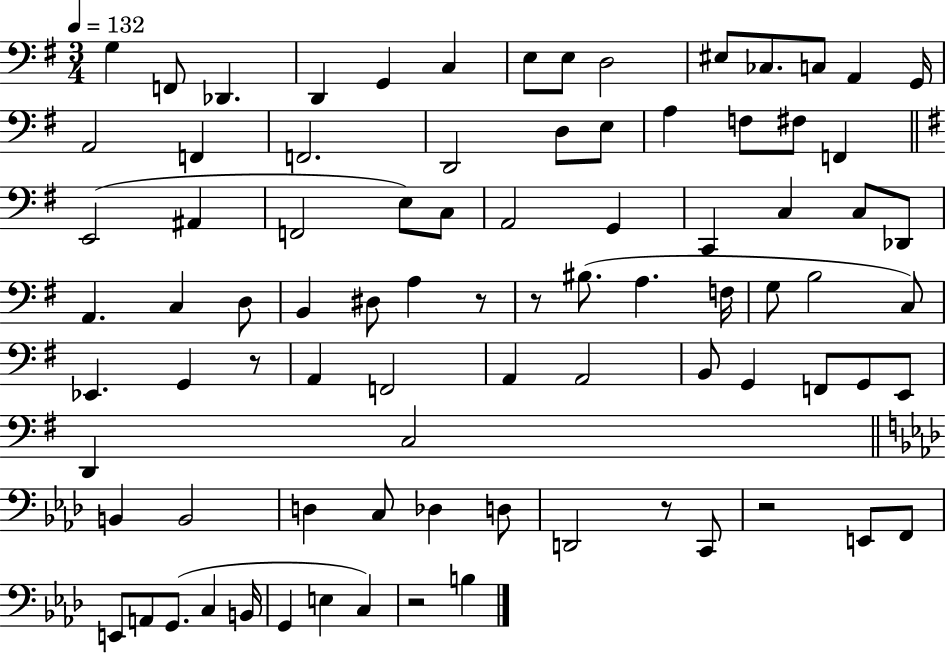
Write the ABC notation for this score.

X:1
T:
M:3/4
L:1/8
Q:1/4=132
K:G clef=bass
G,2 =F,, _D,,3 | D,,2 G,,2 C,2 | E, E, D,4 | ^E, _C,3/2 =C, A,,2 G,,/2 |
A,,4 =F,,2 | =F,,6 | D,,4 D, E, | A,2 =F, ^F, =F,,2 ||
K:Em clef=bass
(E,,4 ^A,,2 | =F,,4 E,) C, | A,,4 G,,2 | C,,2 C,2 C, _D,, |
A,,3 C,2 D, | B,,2 ^D, A,2 z | z (^B,3/2 A,3 =F,/2 | G, B,4 C,) |
_E,,3 G,,2 z | A,,2 =F,,4 | A,,2 A,,4 | B,, G,,2 =F,, G,, E,, |
D,,2 C,4 ||
K:Fm clef=bass
=B,,2 =B,,4 | =D,2 C, _D,2 =D, | =D,,4 z C,, | z4 =E,, F,, |
=E,, =A,, (G,,3/2 C,2 =B,,/2 | G,,2 =E,2 C,2) | z4 =B,2 |]